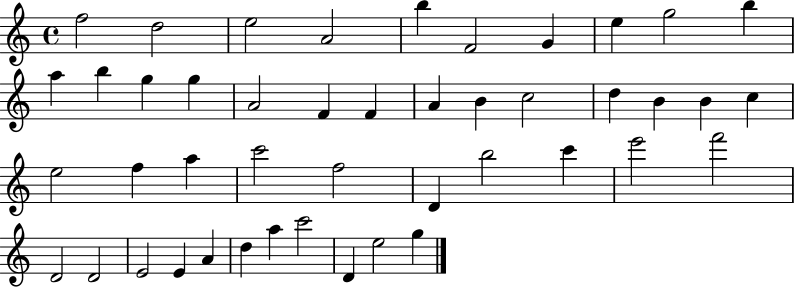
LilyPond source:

{
  \clef treble
  \time 4/4
  \defaultTimeSignature
  \key c \major
  f''2 d''2 | e''2 a'2 | b''4 f'2 g'4 | e''4 g''2 b''4 | \break a''4 b''4 g''4 g''4 | a'2 f'4 f'4 | a'4 b'4 c''2 | d''4 b'4 b'4 c''4 | \break e''2 f''4 a''4 | c'''2 f''2 | d'4 b''2 c'''4 | e'''2 f'''2 | \break d'2 d'2 | e'2 e'4 a'4 | d''4 a''4 c'''2 | d'4 e''2 g''4 | \break \bar "|."
}